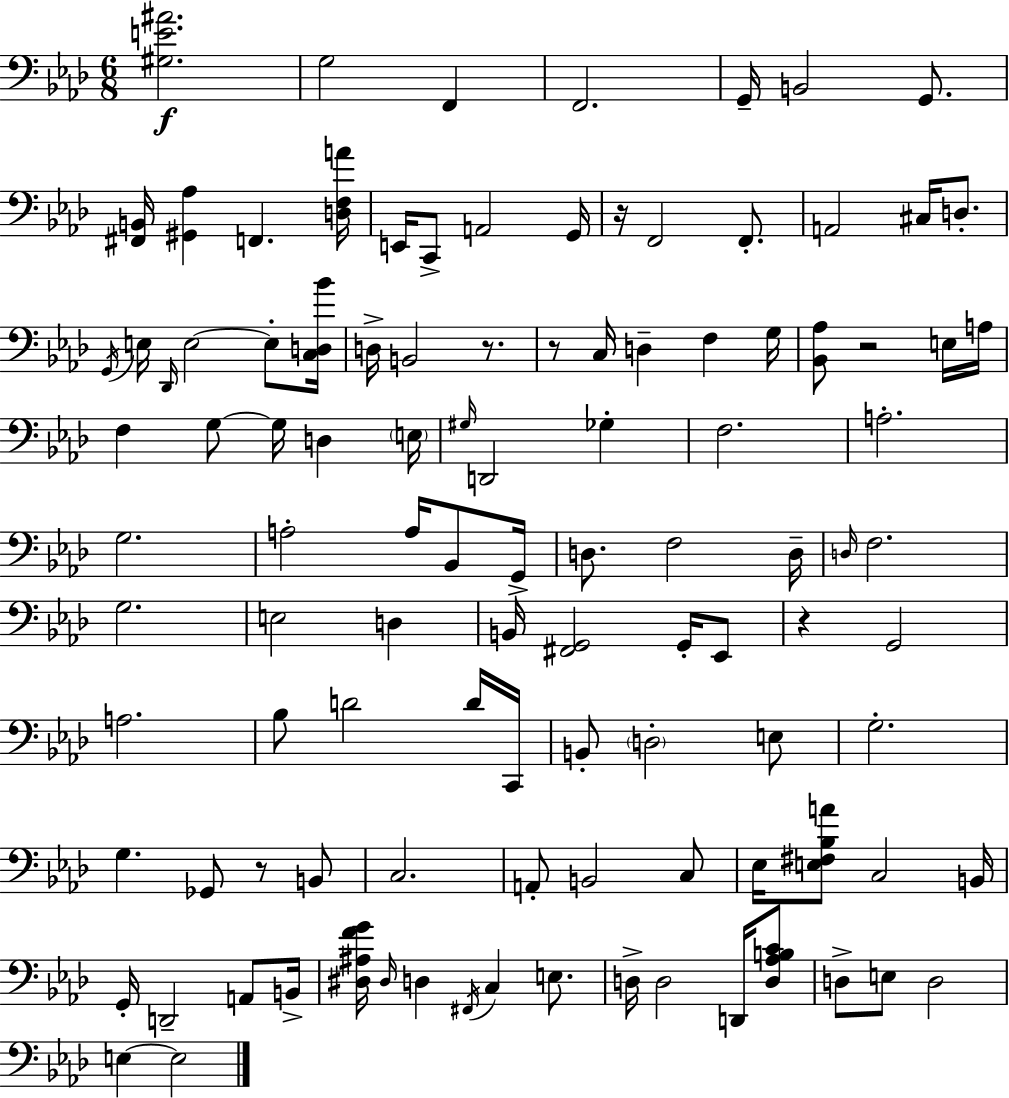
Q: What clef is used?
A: bass